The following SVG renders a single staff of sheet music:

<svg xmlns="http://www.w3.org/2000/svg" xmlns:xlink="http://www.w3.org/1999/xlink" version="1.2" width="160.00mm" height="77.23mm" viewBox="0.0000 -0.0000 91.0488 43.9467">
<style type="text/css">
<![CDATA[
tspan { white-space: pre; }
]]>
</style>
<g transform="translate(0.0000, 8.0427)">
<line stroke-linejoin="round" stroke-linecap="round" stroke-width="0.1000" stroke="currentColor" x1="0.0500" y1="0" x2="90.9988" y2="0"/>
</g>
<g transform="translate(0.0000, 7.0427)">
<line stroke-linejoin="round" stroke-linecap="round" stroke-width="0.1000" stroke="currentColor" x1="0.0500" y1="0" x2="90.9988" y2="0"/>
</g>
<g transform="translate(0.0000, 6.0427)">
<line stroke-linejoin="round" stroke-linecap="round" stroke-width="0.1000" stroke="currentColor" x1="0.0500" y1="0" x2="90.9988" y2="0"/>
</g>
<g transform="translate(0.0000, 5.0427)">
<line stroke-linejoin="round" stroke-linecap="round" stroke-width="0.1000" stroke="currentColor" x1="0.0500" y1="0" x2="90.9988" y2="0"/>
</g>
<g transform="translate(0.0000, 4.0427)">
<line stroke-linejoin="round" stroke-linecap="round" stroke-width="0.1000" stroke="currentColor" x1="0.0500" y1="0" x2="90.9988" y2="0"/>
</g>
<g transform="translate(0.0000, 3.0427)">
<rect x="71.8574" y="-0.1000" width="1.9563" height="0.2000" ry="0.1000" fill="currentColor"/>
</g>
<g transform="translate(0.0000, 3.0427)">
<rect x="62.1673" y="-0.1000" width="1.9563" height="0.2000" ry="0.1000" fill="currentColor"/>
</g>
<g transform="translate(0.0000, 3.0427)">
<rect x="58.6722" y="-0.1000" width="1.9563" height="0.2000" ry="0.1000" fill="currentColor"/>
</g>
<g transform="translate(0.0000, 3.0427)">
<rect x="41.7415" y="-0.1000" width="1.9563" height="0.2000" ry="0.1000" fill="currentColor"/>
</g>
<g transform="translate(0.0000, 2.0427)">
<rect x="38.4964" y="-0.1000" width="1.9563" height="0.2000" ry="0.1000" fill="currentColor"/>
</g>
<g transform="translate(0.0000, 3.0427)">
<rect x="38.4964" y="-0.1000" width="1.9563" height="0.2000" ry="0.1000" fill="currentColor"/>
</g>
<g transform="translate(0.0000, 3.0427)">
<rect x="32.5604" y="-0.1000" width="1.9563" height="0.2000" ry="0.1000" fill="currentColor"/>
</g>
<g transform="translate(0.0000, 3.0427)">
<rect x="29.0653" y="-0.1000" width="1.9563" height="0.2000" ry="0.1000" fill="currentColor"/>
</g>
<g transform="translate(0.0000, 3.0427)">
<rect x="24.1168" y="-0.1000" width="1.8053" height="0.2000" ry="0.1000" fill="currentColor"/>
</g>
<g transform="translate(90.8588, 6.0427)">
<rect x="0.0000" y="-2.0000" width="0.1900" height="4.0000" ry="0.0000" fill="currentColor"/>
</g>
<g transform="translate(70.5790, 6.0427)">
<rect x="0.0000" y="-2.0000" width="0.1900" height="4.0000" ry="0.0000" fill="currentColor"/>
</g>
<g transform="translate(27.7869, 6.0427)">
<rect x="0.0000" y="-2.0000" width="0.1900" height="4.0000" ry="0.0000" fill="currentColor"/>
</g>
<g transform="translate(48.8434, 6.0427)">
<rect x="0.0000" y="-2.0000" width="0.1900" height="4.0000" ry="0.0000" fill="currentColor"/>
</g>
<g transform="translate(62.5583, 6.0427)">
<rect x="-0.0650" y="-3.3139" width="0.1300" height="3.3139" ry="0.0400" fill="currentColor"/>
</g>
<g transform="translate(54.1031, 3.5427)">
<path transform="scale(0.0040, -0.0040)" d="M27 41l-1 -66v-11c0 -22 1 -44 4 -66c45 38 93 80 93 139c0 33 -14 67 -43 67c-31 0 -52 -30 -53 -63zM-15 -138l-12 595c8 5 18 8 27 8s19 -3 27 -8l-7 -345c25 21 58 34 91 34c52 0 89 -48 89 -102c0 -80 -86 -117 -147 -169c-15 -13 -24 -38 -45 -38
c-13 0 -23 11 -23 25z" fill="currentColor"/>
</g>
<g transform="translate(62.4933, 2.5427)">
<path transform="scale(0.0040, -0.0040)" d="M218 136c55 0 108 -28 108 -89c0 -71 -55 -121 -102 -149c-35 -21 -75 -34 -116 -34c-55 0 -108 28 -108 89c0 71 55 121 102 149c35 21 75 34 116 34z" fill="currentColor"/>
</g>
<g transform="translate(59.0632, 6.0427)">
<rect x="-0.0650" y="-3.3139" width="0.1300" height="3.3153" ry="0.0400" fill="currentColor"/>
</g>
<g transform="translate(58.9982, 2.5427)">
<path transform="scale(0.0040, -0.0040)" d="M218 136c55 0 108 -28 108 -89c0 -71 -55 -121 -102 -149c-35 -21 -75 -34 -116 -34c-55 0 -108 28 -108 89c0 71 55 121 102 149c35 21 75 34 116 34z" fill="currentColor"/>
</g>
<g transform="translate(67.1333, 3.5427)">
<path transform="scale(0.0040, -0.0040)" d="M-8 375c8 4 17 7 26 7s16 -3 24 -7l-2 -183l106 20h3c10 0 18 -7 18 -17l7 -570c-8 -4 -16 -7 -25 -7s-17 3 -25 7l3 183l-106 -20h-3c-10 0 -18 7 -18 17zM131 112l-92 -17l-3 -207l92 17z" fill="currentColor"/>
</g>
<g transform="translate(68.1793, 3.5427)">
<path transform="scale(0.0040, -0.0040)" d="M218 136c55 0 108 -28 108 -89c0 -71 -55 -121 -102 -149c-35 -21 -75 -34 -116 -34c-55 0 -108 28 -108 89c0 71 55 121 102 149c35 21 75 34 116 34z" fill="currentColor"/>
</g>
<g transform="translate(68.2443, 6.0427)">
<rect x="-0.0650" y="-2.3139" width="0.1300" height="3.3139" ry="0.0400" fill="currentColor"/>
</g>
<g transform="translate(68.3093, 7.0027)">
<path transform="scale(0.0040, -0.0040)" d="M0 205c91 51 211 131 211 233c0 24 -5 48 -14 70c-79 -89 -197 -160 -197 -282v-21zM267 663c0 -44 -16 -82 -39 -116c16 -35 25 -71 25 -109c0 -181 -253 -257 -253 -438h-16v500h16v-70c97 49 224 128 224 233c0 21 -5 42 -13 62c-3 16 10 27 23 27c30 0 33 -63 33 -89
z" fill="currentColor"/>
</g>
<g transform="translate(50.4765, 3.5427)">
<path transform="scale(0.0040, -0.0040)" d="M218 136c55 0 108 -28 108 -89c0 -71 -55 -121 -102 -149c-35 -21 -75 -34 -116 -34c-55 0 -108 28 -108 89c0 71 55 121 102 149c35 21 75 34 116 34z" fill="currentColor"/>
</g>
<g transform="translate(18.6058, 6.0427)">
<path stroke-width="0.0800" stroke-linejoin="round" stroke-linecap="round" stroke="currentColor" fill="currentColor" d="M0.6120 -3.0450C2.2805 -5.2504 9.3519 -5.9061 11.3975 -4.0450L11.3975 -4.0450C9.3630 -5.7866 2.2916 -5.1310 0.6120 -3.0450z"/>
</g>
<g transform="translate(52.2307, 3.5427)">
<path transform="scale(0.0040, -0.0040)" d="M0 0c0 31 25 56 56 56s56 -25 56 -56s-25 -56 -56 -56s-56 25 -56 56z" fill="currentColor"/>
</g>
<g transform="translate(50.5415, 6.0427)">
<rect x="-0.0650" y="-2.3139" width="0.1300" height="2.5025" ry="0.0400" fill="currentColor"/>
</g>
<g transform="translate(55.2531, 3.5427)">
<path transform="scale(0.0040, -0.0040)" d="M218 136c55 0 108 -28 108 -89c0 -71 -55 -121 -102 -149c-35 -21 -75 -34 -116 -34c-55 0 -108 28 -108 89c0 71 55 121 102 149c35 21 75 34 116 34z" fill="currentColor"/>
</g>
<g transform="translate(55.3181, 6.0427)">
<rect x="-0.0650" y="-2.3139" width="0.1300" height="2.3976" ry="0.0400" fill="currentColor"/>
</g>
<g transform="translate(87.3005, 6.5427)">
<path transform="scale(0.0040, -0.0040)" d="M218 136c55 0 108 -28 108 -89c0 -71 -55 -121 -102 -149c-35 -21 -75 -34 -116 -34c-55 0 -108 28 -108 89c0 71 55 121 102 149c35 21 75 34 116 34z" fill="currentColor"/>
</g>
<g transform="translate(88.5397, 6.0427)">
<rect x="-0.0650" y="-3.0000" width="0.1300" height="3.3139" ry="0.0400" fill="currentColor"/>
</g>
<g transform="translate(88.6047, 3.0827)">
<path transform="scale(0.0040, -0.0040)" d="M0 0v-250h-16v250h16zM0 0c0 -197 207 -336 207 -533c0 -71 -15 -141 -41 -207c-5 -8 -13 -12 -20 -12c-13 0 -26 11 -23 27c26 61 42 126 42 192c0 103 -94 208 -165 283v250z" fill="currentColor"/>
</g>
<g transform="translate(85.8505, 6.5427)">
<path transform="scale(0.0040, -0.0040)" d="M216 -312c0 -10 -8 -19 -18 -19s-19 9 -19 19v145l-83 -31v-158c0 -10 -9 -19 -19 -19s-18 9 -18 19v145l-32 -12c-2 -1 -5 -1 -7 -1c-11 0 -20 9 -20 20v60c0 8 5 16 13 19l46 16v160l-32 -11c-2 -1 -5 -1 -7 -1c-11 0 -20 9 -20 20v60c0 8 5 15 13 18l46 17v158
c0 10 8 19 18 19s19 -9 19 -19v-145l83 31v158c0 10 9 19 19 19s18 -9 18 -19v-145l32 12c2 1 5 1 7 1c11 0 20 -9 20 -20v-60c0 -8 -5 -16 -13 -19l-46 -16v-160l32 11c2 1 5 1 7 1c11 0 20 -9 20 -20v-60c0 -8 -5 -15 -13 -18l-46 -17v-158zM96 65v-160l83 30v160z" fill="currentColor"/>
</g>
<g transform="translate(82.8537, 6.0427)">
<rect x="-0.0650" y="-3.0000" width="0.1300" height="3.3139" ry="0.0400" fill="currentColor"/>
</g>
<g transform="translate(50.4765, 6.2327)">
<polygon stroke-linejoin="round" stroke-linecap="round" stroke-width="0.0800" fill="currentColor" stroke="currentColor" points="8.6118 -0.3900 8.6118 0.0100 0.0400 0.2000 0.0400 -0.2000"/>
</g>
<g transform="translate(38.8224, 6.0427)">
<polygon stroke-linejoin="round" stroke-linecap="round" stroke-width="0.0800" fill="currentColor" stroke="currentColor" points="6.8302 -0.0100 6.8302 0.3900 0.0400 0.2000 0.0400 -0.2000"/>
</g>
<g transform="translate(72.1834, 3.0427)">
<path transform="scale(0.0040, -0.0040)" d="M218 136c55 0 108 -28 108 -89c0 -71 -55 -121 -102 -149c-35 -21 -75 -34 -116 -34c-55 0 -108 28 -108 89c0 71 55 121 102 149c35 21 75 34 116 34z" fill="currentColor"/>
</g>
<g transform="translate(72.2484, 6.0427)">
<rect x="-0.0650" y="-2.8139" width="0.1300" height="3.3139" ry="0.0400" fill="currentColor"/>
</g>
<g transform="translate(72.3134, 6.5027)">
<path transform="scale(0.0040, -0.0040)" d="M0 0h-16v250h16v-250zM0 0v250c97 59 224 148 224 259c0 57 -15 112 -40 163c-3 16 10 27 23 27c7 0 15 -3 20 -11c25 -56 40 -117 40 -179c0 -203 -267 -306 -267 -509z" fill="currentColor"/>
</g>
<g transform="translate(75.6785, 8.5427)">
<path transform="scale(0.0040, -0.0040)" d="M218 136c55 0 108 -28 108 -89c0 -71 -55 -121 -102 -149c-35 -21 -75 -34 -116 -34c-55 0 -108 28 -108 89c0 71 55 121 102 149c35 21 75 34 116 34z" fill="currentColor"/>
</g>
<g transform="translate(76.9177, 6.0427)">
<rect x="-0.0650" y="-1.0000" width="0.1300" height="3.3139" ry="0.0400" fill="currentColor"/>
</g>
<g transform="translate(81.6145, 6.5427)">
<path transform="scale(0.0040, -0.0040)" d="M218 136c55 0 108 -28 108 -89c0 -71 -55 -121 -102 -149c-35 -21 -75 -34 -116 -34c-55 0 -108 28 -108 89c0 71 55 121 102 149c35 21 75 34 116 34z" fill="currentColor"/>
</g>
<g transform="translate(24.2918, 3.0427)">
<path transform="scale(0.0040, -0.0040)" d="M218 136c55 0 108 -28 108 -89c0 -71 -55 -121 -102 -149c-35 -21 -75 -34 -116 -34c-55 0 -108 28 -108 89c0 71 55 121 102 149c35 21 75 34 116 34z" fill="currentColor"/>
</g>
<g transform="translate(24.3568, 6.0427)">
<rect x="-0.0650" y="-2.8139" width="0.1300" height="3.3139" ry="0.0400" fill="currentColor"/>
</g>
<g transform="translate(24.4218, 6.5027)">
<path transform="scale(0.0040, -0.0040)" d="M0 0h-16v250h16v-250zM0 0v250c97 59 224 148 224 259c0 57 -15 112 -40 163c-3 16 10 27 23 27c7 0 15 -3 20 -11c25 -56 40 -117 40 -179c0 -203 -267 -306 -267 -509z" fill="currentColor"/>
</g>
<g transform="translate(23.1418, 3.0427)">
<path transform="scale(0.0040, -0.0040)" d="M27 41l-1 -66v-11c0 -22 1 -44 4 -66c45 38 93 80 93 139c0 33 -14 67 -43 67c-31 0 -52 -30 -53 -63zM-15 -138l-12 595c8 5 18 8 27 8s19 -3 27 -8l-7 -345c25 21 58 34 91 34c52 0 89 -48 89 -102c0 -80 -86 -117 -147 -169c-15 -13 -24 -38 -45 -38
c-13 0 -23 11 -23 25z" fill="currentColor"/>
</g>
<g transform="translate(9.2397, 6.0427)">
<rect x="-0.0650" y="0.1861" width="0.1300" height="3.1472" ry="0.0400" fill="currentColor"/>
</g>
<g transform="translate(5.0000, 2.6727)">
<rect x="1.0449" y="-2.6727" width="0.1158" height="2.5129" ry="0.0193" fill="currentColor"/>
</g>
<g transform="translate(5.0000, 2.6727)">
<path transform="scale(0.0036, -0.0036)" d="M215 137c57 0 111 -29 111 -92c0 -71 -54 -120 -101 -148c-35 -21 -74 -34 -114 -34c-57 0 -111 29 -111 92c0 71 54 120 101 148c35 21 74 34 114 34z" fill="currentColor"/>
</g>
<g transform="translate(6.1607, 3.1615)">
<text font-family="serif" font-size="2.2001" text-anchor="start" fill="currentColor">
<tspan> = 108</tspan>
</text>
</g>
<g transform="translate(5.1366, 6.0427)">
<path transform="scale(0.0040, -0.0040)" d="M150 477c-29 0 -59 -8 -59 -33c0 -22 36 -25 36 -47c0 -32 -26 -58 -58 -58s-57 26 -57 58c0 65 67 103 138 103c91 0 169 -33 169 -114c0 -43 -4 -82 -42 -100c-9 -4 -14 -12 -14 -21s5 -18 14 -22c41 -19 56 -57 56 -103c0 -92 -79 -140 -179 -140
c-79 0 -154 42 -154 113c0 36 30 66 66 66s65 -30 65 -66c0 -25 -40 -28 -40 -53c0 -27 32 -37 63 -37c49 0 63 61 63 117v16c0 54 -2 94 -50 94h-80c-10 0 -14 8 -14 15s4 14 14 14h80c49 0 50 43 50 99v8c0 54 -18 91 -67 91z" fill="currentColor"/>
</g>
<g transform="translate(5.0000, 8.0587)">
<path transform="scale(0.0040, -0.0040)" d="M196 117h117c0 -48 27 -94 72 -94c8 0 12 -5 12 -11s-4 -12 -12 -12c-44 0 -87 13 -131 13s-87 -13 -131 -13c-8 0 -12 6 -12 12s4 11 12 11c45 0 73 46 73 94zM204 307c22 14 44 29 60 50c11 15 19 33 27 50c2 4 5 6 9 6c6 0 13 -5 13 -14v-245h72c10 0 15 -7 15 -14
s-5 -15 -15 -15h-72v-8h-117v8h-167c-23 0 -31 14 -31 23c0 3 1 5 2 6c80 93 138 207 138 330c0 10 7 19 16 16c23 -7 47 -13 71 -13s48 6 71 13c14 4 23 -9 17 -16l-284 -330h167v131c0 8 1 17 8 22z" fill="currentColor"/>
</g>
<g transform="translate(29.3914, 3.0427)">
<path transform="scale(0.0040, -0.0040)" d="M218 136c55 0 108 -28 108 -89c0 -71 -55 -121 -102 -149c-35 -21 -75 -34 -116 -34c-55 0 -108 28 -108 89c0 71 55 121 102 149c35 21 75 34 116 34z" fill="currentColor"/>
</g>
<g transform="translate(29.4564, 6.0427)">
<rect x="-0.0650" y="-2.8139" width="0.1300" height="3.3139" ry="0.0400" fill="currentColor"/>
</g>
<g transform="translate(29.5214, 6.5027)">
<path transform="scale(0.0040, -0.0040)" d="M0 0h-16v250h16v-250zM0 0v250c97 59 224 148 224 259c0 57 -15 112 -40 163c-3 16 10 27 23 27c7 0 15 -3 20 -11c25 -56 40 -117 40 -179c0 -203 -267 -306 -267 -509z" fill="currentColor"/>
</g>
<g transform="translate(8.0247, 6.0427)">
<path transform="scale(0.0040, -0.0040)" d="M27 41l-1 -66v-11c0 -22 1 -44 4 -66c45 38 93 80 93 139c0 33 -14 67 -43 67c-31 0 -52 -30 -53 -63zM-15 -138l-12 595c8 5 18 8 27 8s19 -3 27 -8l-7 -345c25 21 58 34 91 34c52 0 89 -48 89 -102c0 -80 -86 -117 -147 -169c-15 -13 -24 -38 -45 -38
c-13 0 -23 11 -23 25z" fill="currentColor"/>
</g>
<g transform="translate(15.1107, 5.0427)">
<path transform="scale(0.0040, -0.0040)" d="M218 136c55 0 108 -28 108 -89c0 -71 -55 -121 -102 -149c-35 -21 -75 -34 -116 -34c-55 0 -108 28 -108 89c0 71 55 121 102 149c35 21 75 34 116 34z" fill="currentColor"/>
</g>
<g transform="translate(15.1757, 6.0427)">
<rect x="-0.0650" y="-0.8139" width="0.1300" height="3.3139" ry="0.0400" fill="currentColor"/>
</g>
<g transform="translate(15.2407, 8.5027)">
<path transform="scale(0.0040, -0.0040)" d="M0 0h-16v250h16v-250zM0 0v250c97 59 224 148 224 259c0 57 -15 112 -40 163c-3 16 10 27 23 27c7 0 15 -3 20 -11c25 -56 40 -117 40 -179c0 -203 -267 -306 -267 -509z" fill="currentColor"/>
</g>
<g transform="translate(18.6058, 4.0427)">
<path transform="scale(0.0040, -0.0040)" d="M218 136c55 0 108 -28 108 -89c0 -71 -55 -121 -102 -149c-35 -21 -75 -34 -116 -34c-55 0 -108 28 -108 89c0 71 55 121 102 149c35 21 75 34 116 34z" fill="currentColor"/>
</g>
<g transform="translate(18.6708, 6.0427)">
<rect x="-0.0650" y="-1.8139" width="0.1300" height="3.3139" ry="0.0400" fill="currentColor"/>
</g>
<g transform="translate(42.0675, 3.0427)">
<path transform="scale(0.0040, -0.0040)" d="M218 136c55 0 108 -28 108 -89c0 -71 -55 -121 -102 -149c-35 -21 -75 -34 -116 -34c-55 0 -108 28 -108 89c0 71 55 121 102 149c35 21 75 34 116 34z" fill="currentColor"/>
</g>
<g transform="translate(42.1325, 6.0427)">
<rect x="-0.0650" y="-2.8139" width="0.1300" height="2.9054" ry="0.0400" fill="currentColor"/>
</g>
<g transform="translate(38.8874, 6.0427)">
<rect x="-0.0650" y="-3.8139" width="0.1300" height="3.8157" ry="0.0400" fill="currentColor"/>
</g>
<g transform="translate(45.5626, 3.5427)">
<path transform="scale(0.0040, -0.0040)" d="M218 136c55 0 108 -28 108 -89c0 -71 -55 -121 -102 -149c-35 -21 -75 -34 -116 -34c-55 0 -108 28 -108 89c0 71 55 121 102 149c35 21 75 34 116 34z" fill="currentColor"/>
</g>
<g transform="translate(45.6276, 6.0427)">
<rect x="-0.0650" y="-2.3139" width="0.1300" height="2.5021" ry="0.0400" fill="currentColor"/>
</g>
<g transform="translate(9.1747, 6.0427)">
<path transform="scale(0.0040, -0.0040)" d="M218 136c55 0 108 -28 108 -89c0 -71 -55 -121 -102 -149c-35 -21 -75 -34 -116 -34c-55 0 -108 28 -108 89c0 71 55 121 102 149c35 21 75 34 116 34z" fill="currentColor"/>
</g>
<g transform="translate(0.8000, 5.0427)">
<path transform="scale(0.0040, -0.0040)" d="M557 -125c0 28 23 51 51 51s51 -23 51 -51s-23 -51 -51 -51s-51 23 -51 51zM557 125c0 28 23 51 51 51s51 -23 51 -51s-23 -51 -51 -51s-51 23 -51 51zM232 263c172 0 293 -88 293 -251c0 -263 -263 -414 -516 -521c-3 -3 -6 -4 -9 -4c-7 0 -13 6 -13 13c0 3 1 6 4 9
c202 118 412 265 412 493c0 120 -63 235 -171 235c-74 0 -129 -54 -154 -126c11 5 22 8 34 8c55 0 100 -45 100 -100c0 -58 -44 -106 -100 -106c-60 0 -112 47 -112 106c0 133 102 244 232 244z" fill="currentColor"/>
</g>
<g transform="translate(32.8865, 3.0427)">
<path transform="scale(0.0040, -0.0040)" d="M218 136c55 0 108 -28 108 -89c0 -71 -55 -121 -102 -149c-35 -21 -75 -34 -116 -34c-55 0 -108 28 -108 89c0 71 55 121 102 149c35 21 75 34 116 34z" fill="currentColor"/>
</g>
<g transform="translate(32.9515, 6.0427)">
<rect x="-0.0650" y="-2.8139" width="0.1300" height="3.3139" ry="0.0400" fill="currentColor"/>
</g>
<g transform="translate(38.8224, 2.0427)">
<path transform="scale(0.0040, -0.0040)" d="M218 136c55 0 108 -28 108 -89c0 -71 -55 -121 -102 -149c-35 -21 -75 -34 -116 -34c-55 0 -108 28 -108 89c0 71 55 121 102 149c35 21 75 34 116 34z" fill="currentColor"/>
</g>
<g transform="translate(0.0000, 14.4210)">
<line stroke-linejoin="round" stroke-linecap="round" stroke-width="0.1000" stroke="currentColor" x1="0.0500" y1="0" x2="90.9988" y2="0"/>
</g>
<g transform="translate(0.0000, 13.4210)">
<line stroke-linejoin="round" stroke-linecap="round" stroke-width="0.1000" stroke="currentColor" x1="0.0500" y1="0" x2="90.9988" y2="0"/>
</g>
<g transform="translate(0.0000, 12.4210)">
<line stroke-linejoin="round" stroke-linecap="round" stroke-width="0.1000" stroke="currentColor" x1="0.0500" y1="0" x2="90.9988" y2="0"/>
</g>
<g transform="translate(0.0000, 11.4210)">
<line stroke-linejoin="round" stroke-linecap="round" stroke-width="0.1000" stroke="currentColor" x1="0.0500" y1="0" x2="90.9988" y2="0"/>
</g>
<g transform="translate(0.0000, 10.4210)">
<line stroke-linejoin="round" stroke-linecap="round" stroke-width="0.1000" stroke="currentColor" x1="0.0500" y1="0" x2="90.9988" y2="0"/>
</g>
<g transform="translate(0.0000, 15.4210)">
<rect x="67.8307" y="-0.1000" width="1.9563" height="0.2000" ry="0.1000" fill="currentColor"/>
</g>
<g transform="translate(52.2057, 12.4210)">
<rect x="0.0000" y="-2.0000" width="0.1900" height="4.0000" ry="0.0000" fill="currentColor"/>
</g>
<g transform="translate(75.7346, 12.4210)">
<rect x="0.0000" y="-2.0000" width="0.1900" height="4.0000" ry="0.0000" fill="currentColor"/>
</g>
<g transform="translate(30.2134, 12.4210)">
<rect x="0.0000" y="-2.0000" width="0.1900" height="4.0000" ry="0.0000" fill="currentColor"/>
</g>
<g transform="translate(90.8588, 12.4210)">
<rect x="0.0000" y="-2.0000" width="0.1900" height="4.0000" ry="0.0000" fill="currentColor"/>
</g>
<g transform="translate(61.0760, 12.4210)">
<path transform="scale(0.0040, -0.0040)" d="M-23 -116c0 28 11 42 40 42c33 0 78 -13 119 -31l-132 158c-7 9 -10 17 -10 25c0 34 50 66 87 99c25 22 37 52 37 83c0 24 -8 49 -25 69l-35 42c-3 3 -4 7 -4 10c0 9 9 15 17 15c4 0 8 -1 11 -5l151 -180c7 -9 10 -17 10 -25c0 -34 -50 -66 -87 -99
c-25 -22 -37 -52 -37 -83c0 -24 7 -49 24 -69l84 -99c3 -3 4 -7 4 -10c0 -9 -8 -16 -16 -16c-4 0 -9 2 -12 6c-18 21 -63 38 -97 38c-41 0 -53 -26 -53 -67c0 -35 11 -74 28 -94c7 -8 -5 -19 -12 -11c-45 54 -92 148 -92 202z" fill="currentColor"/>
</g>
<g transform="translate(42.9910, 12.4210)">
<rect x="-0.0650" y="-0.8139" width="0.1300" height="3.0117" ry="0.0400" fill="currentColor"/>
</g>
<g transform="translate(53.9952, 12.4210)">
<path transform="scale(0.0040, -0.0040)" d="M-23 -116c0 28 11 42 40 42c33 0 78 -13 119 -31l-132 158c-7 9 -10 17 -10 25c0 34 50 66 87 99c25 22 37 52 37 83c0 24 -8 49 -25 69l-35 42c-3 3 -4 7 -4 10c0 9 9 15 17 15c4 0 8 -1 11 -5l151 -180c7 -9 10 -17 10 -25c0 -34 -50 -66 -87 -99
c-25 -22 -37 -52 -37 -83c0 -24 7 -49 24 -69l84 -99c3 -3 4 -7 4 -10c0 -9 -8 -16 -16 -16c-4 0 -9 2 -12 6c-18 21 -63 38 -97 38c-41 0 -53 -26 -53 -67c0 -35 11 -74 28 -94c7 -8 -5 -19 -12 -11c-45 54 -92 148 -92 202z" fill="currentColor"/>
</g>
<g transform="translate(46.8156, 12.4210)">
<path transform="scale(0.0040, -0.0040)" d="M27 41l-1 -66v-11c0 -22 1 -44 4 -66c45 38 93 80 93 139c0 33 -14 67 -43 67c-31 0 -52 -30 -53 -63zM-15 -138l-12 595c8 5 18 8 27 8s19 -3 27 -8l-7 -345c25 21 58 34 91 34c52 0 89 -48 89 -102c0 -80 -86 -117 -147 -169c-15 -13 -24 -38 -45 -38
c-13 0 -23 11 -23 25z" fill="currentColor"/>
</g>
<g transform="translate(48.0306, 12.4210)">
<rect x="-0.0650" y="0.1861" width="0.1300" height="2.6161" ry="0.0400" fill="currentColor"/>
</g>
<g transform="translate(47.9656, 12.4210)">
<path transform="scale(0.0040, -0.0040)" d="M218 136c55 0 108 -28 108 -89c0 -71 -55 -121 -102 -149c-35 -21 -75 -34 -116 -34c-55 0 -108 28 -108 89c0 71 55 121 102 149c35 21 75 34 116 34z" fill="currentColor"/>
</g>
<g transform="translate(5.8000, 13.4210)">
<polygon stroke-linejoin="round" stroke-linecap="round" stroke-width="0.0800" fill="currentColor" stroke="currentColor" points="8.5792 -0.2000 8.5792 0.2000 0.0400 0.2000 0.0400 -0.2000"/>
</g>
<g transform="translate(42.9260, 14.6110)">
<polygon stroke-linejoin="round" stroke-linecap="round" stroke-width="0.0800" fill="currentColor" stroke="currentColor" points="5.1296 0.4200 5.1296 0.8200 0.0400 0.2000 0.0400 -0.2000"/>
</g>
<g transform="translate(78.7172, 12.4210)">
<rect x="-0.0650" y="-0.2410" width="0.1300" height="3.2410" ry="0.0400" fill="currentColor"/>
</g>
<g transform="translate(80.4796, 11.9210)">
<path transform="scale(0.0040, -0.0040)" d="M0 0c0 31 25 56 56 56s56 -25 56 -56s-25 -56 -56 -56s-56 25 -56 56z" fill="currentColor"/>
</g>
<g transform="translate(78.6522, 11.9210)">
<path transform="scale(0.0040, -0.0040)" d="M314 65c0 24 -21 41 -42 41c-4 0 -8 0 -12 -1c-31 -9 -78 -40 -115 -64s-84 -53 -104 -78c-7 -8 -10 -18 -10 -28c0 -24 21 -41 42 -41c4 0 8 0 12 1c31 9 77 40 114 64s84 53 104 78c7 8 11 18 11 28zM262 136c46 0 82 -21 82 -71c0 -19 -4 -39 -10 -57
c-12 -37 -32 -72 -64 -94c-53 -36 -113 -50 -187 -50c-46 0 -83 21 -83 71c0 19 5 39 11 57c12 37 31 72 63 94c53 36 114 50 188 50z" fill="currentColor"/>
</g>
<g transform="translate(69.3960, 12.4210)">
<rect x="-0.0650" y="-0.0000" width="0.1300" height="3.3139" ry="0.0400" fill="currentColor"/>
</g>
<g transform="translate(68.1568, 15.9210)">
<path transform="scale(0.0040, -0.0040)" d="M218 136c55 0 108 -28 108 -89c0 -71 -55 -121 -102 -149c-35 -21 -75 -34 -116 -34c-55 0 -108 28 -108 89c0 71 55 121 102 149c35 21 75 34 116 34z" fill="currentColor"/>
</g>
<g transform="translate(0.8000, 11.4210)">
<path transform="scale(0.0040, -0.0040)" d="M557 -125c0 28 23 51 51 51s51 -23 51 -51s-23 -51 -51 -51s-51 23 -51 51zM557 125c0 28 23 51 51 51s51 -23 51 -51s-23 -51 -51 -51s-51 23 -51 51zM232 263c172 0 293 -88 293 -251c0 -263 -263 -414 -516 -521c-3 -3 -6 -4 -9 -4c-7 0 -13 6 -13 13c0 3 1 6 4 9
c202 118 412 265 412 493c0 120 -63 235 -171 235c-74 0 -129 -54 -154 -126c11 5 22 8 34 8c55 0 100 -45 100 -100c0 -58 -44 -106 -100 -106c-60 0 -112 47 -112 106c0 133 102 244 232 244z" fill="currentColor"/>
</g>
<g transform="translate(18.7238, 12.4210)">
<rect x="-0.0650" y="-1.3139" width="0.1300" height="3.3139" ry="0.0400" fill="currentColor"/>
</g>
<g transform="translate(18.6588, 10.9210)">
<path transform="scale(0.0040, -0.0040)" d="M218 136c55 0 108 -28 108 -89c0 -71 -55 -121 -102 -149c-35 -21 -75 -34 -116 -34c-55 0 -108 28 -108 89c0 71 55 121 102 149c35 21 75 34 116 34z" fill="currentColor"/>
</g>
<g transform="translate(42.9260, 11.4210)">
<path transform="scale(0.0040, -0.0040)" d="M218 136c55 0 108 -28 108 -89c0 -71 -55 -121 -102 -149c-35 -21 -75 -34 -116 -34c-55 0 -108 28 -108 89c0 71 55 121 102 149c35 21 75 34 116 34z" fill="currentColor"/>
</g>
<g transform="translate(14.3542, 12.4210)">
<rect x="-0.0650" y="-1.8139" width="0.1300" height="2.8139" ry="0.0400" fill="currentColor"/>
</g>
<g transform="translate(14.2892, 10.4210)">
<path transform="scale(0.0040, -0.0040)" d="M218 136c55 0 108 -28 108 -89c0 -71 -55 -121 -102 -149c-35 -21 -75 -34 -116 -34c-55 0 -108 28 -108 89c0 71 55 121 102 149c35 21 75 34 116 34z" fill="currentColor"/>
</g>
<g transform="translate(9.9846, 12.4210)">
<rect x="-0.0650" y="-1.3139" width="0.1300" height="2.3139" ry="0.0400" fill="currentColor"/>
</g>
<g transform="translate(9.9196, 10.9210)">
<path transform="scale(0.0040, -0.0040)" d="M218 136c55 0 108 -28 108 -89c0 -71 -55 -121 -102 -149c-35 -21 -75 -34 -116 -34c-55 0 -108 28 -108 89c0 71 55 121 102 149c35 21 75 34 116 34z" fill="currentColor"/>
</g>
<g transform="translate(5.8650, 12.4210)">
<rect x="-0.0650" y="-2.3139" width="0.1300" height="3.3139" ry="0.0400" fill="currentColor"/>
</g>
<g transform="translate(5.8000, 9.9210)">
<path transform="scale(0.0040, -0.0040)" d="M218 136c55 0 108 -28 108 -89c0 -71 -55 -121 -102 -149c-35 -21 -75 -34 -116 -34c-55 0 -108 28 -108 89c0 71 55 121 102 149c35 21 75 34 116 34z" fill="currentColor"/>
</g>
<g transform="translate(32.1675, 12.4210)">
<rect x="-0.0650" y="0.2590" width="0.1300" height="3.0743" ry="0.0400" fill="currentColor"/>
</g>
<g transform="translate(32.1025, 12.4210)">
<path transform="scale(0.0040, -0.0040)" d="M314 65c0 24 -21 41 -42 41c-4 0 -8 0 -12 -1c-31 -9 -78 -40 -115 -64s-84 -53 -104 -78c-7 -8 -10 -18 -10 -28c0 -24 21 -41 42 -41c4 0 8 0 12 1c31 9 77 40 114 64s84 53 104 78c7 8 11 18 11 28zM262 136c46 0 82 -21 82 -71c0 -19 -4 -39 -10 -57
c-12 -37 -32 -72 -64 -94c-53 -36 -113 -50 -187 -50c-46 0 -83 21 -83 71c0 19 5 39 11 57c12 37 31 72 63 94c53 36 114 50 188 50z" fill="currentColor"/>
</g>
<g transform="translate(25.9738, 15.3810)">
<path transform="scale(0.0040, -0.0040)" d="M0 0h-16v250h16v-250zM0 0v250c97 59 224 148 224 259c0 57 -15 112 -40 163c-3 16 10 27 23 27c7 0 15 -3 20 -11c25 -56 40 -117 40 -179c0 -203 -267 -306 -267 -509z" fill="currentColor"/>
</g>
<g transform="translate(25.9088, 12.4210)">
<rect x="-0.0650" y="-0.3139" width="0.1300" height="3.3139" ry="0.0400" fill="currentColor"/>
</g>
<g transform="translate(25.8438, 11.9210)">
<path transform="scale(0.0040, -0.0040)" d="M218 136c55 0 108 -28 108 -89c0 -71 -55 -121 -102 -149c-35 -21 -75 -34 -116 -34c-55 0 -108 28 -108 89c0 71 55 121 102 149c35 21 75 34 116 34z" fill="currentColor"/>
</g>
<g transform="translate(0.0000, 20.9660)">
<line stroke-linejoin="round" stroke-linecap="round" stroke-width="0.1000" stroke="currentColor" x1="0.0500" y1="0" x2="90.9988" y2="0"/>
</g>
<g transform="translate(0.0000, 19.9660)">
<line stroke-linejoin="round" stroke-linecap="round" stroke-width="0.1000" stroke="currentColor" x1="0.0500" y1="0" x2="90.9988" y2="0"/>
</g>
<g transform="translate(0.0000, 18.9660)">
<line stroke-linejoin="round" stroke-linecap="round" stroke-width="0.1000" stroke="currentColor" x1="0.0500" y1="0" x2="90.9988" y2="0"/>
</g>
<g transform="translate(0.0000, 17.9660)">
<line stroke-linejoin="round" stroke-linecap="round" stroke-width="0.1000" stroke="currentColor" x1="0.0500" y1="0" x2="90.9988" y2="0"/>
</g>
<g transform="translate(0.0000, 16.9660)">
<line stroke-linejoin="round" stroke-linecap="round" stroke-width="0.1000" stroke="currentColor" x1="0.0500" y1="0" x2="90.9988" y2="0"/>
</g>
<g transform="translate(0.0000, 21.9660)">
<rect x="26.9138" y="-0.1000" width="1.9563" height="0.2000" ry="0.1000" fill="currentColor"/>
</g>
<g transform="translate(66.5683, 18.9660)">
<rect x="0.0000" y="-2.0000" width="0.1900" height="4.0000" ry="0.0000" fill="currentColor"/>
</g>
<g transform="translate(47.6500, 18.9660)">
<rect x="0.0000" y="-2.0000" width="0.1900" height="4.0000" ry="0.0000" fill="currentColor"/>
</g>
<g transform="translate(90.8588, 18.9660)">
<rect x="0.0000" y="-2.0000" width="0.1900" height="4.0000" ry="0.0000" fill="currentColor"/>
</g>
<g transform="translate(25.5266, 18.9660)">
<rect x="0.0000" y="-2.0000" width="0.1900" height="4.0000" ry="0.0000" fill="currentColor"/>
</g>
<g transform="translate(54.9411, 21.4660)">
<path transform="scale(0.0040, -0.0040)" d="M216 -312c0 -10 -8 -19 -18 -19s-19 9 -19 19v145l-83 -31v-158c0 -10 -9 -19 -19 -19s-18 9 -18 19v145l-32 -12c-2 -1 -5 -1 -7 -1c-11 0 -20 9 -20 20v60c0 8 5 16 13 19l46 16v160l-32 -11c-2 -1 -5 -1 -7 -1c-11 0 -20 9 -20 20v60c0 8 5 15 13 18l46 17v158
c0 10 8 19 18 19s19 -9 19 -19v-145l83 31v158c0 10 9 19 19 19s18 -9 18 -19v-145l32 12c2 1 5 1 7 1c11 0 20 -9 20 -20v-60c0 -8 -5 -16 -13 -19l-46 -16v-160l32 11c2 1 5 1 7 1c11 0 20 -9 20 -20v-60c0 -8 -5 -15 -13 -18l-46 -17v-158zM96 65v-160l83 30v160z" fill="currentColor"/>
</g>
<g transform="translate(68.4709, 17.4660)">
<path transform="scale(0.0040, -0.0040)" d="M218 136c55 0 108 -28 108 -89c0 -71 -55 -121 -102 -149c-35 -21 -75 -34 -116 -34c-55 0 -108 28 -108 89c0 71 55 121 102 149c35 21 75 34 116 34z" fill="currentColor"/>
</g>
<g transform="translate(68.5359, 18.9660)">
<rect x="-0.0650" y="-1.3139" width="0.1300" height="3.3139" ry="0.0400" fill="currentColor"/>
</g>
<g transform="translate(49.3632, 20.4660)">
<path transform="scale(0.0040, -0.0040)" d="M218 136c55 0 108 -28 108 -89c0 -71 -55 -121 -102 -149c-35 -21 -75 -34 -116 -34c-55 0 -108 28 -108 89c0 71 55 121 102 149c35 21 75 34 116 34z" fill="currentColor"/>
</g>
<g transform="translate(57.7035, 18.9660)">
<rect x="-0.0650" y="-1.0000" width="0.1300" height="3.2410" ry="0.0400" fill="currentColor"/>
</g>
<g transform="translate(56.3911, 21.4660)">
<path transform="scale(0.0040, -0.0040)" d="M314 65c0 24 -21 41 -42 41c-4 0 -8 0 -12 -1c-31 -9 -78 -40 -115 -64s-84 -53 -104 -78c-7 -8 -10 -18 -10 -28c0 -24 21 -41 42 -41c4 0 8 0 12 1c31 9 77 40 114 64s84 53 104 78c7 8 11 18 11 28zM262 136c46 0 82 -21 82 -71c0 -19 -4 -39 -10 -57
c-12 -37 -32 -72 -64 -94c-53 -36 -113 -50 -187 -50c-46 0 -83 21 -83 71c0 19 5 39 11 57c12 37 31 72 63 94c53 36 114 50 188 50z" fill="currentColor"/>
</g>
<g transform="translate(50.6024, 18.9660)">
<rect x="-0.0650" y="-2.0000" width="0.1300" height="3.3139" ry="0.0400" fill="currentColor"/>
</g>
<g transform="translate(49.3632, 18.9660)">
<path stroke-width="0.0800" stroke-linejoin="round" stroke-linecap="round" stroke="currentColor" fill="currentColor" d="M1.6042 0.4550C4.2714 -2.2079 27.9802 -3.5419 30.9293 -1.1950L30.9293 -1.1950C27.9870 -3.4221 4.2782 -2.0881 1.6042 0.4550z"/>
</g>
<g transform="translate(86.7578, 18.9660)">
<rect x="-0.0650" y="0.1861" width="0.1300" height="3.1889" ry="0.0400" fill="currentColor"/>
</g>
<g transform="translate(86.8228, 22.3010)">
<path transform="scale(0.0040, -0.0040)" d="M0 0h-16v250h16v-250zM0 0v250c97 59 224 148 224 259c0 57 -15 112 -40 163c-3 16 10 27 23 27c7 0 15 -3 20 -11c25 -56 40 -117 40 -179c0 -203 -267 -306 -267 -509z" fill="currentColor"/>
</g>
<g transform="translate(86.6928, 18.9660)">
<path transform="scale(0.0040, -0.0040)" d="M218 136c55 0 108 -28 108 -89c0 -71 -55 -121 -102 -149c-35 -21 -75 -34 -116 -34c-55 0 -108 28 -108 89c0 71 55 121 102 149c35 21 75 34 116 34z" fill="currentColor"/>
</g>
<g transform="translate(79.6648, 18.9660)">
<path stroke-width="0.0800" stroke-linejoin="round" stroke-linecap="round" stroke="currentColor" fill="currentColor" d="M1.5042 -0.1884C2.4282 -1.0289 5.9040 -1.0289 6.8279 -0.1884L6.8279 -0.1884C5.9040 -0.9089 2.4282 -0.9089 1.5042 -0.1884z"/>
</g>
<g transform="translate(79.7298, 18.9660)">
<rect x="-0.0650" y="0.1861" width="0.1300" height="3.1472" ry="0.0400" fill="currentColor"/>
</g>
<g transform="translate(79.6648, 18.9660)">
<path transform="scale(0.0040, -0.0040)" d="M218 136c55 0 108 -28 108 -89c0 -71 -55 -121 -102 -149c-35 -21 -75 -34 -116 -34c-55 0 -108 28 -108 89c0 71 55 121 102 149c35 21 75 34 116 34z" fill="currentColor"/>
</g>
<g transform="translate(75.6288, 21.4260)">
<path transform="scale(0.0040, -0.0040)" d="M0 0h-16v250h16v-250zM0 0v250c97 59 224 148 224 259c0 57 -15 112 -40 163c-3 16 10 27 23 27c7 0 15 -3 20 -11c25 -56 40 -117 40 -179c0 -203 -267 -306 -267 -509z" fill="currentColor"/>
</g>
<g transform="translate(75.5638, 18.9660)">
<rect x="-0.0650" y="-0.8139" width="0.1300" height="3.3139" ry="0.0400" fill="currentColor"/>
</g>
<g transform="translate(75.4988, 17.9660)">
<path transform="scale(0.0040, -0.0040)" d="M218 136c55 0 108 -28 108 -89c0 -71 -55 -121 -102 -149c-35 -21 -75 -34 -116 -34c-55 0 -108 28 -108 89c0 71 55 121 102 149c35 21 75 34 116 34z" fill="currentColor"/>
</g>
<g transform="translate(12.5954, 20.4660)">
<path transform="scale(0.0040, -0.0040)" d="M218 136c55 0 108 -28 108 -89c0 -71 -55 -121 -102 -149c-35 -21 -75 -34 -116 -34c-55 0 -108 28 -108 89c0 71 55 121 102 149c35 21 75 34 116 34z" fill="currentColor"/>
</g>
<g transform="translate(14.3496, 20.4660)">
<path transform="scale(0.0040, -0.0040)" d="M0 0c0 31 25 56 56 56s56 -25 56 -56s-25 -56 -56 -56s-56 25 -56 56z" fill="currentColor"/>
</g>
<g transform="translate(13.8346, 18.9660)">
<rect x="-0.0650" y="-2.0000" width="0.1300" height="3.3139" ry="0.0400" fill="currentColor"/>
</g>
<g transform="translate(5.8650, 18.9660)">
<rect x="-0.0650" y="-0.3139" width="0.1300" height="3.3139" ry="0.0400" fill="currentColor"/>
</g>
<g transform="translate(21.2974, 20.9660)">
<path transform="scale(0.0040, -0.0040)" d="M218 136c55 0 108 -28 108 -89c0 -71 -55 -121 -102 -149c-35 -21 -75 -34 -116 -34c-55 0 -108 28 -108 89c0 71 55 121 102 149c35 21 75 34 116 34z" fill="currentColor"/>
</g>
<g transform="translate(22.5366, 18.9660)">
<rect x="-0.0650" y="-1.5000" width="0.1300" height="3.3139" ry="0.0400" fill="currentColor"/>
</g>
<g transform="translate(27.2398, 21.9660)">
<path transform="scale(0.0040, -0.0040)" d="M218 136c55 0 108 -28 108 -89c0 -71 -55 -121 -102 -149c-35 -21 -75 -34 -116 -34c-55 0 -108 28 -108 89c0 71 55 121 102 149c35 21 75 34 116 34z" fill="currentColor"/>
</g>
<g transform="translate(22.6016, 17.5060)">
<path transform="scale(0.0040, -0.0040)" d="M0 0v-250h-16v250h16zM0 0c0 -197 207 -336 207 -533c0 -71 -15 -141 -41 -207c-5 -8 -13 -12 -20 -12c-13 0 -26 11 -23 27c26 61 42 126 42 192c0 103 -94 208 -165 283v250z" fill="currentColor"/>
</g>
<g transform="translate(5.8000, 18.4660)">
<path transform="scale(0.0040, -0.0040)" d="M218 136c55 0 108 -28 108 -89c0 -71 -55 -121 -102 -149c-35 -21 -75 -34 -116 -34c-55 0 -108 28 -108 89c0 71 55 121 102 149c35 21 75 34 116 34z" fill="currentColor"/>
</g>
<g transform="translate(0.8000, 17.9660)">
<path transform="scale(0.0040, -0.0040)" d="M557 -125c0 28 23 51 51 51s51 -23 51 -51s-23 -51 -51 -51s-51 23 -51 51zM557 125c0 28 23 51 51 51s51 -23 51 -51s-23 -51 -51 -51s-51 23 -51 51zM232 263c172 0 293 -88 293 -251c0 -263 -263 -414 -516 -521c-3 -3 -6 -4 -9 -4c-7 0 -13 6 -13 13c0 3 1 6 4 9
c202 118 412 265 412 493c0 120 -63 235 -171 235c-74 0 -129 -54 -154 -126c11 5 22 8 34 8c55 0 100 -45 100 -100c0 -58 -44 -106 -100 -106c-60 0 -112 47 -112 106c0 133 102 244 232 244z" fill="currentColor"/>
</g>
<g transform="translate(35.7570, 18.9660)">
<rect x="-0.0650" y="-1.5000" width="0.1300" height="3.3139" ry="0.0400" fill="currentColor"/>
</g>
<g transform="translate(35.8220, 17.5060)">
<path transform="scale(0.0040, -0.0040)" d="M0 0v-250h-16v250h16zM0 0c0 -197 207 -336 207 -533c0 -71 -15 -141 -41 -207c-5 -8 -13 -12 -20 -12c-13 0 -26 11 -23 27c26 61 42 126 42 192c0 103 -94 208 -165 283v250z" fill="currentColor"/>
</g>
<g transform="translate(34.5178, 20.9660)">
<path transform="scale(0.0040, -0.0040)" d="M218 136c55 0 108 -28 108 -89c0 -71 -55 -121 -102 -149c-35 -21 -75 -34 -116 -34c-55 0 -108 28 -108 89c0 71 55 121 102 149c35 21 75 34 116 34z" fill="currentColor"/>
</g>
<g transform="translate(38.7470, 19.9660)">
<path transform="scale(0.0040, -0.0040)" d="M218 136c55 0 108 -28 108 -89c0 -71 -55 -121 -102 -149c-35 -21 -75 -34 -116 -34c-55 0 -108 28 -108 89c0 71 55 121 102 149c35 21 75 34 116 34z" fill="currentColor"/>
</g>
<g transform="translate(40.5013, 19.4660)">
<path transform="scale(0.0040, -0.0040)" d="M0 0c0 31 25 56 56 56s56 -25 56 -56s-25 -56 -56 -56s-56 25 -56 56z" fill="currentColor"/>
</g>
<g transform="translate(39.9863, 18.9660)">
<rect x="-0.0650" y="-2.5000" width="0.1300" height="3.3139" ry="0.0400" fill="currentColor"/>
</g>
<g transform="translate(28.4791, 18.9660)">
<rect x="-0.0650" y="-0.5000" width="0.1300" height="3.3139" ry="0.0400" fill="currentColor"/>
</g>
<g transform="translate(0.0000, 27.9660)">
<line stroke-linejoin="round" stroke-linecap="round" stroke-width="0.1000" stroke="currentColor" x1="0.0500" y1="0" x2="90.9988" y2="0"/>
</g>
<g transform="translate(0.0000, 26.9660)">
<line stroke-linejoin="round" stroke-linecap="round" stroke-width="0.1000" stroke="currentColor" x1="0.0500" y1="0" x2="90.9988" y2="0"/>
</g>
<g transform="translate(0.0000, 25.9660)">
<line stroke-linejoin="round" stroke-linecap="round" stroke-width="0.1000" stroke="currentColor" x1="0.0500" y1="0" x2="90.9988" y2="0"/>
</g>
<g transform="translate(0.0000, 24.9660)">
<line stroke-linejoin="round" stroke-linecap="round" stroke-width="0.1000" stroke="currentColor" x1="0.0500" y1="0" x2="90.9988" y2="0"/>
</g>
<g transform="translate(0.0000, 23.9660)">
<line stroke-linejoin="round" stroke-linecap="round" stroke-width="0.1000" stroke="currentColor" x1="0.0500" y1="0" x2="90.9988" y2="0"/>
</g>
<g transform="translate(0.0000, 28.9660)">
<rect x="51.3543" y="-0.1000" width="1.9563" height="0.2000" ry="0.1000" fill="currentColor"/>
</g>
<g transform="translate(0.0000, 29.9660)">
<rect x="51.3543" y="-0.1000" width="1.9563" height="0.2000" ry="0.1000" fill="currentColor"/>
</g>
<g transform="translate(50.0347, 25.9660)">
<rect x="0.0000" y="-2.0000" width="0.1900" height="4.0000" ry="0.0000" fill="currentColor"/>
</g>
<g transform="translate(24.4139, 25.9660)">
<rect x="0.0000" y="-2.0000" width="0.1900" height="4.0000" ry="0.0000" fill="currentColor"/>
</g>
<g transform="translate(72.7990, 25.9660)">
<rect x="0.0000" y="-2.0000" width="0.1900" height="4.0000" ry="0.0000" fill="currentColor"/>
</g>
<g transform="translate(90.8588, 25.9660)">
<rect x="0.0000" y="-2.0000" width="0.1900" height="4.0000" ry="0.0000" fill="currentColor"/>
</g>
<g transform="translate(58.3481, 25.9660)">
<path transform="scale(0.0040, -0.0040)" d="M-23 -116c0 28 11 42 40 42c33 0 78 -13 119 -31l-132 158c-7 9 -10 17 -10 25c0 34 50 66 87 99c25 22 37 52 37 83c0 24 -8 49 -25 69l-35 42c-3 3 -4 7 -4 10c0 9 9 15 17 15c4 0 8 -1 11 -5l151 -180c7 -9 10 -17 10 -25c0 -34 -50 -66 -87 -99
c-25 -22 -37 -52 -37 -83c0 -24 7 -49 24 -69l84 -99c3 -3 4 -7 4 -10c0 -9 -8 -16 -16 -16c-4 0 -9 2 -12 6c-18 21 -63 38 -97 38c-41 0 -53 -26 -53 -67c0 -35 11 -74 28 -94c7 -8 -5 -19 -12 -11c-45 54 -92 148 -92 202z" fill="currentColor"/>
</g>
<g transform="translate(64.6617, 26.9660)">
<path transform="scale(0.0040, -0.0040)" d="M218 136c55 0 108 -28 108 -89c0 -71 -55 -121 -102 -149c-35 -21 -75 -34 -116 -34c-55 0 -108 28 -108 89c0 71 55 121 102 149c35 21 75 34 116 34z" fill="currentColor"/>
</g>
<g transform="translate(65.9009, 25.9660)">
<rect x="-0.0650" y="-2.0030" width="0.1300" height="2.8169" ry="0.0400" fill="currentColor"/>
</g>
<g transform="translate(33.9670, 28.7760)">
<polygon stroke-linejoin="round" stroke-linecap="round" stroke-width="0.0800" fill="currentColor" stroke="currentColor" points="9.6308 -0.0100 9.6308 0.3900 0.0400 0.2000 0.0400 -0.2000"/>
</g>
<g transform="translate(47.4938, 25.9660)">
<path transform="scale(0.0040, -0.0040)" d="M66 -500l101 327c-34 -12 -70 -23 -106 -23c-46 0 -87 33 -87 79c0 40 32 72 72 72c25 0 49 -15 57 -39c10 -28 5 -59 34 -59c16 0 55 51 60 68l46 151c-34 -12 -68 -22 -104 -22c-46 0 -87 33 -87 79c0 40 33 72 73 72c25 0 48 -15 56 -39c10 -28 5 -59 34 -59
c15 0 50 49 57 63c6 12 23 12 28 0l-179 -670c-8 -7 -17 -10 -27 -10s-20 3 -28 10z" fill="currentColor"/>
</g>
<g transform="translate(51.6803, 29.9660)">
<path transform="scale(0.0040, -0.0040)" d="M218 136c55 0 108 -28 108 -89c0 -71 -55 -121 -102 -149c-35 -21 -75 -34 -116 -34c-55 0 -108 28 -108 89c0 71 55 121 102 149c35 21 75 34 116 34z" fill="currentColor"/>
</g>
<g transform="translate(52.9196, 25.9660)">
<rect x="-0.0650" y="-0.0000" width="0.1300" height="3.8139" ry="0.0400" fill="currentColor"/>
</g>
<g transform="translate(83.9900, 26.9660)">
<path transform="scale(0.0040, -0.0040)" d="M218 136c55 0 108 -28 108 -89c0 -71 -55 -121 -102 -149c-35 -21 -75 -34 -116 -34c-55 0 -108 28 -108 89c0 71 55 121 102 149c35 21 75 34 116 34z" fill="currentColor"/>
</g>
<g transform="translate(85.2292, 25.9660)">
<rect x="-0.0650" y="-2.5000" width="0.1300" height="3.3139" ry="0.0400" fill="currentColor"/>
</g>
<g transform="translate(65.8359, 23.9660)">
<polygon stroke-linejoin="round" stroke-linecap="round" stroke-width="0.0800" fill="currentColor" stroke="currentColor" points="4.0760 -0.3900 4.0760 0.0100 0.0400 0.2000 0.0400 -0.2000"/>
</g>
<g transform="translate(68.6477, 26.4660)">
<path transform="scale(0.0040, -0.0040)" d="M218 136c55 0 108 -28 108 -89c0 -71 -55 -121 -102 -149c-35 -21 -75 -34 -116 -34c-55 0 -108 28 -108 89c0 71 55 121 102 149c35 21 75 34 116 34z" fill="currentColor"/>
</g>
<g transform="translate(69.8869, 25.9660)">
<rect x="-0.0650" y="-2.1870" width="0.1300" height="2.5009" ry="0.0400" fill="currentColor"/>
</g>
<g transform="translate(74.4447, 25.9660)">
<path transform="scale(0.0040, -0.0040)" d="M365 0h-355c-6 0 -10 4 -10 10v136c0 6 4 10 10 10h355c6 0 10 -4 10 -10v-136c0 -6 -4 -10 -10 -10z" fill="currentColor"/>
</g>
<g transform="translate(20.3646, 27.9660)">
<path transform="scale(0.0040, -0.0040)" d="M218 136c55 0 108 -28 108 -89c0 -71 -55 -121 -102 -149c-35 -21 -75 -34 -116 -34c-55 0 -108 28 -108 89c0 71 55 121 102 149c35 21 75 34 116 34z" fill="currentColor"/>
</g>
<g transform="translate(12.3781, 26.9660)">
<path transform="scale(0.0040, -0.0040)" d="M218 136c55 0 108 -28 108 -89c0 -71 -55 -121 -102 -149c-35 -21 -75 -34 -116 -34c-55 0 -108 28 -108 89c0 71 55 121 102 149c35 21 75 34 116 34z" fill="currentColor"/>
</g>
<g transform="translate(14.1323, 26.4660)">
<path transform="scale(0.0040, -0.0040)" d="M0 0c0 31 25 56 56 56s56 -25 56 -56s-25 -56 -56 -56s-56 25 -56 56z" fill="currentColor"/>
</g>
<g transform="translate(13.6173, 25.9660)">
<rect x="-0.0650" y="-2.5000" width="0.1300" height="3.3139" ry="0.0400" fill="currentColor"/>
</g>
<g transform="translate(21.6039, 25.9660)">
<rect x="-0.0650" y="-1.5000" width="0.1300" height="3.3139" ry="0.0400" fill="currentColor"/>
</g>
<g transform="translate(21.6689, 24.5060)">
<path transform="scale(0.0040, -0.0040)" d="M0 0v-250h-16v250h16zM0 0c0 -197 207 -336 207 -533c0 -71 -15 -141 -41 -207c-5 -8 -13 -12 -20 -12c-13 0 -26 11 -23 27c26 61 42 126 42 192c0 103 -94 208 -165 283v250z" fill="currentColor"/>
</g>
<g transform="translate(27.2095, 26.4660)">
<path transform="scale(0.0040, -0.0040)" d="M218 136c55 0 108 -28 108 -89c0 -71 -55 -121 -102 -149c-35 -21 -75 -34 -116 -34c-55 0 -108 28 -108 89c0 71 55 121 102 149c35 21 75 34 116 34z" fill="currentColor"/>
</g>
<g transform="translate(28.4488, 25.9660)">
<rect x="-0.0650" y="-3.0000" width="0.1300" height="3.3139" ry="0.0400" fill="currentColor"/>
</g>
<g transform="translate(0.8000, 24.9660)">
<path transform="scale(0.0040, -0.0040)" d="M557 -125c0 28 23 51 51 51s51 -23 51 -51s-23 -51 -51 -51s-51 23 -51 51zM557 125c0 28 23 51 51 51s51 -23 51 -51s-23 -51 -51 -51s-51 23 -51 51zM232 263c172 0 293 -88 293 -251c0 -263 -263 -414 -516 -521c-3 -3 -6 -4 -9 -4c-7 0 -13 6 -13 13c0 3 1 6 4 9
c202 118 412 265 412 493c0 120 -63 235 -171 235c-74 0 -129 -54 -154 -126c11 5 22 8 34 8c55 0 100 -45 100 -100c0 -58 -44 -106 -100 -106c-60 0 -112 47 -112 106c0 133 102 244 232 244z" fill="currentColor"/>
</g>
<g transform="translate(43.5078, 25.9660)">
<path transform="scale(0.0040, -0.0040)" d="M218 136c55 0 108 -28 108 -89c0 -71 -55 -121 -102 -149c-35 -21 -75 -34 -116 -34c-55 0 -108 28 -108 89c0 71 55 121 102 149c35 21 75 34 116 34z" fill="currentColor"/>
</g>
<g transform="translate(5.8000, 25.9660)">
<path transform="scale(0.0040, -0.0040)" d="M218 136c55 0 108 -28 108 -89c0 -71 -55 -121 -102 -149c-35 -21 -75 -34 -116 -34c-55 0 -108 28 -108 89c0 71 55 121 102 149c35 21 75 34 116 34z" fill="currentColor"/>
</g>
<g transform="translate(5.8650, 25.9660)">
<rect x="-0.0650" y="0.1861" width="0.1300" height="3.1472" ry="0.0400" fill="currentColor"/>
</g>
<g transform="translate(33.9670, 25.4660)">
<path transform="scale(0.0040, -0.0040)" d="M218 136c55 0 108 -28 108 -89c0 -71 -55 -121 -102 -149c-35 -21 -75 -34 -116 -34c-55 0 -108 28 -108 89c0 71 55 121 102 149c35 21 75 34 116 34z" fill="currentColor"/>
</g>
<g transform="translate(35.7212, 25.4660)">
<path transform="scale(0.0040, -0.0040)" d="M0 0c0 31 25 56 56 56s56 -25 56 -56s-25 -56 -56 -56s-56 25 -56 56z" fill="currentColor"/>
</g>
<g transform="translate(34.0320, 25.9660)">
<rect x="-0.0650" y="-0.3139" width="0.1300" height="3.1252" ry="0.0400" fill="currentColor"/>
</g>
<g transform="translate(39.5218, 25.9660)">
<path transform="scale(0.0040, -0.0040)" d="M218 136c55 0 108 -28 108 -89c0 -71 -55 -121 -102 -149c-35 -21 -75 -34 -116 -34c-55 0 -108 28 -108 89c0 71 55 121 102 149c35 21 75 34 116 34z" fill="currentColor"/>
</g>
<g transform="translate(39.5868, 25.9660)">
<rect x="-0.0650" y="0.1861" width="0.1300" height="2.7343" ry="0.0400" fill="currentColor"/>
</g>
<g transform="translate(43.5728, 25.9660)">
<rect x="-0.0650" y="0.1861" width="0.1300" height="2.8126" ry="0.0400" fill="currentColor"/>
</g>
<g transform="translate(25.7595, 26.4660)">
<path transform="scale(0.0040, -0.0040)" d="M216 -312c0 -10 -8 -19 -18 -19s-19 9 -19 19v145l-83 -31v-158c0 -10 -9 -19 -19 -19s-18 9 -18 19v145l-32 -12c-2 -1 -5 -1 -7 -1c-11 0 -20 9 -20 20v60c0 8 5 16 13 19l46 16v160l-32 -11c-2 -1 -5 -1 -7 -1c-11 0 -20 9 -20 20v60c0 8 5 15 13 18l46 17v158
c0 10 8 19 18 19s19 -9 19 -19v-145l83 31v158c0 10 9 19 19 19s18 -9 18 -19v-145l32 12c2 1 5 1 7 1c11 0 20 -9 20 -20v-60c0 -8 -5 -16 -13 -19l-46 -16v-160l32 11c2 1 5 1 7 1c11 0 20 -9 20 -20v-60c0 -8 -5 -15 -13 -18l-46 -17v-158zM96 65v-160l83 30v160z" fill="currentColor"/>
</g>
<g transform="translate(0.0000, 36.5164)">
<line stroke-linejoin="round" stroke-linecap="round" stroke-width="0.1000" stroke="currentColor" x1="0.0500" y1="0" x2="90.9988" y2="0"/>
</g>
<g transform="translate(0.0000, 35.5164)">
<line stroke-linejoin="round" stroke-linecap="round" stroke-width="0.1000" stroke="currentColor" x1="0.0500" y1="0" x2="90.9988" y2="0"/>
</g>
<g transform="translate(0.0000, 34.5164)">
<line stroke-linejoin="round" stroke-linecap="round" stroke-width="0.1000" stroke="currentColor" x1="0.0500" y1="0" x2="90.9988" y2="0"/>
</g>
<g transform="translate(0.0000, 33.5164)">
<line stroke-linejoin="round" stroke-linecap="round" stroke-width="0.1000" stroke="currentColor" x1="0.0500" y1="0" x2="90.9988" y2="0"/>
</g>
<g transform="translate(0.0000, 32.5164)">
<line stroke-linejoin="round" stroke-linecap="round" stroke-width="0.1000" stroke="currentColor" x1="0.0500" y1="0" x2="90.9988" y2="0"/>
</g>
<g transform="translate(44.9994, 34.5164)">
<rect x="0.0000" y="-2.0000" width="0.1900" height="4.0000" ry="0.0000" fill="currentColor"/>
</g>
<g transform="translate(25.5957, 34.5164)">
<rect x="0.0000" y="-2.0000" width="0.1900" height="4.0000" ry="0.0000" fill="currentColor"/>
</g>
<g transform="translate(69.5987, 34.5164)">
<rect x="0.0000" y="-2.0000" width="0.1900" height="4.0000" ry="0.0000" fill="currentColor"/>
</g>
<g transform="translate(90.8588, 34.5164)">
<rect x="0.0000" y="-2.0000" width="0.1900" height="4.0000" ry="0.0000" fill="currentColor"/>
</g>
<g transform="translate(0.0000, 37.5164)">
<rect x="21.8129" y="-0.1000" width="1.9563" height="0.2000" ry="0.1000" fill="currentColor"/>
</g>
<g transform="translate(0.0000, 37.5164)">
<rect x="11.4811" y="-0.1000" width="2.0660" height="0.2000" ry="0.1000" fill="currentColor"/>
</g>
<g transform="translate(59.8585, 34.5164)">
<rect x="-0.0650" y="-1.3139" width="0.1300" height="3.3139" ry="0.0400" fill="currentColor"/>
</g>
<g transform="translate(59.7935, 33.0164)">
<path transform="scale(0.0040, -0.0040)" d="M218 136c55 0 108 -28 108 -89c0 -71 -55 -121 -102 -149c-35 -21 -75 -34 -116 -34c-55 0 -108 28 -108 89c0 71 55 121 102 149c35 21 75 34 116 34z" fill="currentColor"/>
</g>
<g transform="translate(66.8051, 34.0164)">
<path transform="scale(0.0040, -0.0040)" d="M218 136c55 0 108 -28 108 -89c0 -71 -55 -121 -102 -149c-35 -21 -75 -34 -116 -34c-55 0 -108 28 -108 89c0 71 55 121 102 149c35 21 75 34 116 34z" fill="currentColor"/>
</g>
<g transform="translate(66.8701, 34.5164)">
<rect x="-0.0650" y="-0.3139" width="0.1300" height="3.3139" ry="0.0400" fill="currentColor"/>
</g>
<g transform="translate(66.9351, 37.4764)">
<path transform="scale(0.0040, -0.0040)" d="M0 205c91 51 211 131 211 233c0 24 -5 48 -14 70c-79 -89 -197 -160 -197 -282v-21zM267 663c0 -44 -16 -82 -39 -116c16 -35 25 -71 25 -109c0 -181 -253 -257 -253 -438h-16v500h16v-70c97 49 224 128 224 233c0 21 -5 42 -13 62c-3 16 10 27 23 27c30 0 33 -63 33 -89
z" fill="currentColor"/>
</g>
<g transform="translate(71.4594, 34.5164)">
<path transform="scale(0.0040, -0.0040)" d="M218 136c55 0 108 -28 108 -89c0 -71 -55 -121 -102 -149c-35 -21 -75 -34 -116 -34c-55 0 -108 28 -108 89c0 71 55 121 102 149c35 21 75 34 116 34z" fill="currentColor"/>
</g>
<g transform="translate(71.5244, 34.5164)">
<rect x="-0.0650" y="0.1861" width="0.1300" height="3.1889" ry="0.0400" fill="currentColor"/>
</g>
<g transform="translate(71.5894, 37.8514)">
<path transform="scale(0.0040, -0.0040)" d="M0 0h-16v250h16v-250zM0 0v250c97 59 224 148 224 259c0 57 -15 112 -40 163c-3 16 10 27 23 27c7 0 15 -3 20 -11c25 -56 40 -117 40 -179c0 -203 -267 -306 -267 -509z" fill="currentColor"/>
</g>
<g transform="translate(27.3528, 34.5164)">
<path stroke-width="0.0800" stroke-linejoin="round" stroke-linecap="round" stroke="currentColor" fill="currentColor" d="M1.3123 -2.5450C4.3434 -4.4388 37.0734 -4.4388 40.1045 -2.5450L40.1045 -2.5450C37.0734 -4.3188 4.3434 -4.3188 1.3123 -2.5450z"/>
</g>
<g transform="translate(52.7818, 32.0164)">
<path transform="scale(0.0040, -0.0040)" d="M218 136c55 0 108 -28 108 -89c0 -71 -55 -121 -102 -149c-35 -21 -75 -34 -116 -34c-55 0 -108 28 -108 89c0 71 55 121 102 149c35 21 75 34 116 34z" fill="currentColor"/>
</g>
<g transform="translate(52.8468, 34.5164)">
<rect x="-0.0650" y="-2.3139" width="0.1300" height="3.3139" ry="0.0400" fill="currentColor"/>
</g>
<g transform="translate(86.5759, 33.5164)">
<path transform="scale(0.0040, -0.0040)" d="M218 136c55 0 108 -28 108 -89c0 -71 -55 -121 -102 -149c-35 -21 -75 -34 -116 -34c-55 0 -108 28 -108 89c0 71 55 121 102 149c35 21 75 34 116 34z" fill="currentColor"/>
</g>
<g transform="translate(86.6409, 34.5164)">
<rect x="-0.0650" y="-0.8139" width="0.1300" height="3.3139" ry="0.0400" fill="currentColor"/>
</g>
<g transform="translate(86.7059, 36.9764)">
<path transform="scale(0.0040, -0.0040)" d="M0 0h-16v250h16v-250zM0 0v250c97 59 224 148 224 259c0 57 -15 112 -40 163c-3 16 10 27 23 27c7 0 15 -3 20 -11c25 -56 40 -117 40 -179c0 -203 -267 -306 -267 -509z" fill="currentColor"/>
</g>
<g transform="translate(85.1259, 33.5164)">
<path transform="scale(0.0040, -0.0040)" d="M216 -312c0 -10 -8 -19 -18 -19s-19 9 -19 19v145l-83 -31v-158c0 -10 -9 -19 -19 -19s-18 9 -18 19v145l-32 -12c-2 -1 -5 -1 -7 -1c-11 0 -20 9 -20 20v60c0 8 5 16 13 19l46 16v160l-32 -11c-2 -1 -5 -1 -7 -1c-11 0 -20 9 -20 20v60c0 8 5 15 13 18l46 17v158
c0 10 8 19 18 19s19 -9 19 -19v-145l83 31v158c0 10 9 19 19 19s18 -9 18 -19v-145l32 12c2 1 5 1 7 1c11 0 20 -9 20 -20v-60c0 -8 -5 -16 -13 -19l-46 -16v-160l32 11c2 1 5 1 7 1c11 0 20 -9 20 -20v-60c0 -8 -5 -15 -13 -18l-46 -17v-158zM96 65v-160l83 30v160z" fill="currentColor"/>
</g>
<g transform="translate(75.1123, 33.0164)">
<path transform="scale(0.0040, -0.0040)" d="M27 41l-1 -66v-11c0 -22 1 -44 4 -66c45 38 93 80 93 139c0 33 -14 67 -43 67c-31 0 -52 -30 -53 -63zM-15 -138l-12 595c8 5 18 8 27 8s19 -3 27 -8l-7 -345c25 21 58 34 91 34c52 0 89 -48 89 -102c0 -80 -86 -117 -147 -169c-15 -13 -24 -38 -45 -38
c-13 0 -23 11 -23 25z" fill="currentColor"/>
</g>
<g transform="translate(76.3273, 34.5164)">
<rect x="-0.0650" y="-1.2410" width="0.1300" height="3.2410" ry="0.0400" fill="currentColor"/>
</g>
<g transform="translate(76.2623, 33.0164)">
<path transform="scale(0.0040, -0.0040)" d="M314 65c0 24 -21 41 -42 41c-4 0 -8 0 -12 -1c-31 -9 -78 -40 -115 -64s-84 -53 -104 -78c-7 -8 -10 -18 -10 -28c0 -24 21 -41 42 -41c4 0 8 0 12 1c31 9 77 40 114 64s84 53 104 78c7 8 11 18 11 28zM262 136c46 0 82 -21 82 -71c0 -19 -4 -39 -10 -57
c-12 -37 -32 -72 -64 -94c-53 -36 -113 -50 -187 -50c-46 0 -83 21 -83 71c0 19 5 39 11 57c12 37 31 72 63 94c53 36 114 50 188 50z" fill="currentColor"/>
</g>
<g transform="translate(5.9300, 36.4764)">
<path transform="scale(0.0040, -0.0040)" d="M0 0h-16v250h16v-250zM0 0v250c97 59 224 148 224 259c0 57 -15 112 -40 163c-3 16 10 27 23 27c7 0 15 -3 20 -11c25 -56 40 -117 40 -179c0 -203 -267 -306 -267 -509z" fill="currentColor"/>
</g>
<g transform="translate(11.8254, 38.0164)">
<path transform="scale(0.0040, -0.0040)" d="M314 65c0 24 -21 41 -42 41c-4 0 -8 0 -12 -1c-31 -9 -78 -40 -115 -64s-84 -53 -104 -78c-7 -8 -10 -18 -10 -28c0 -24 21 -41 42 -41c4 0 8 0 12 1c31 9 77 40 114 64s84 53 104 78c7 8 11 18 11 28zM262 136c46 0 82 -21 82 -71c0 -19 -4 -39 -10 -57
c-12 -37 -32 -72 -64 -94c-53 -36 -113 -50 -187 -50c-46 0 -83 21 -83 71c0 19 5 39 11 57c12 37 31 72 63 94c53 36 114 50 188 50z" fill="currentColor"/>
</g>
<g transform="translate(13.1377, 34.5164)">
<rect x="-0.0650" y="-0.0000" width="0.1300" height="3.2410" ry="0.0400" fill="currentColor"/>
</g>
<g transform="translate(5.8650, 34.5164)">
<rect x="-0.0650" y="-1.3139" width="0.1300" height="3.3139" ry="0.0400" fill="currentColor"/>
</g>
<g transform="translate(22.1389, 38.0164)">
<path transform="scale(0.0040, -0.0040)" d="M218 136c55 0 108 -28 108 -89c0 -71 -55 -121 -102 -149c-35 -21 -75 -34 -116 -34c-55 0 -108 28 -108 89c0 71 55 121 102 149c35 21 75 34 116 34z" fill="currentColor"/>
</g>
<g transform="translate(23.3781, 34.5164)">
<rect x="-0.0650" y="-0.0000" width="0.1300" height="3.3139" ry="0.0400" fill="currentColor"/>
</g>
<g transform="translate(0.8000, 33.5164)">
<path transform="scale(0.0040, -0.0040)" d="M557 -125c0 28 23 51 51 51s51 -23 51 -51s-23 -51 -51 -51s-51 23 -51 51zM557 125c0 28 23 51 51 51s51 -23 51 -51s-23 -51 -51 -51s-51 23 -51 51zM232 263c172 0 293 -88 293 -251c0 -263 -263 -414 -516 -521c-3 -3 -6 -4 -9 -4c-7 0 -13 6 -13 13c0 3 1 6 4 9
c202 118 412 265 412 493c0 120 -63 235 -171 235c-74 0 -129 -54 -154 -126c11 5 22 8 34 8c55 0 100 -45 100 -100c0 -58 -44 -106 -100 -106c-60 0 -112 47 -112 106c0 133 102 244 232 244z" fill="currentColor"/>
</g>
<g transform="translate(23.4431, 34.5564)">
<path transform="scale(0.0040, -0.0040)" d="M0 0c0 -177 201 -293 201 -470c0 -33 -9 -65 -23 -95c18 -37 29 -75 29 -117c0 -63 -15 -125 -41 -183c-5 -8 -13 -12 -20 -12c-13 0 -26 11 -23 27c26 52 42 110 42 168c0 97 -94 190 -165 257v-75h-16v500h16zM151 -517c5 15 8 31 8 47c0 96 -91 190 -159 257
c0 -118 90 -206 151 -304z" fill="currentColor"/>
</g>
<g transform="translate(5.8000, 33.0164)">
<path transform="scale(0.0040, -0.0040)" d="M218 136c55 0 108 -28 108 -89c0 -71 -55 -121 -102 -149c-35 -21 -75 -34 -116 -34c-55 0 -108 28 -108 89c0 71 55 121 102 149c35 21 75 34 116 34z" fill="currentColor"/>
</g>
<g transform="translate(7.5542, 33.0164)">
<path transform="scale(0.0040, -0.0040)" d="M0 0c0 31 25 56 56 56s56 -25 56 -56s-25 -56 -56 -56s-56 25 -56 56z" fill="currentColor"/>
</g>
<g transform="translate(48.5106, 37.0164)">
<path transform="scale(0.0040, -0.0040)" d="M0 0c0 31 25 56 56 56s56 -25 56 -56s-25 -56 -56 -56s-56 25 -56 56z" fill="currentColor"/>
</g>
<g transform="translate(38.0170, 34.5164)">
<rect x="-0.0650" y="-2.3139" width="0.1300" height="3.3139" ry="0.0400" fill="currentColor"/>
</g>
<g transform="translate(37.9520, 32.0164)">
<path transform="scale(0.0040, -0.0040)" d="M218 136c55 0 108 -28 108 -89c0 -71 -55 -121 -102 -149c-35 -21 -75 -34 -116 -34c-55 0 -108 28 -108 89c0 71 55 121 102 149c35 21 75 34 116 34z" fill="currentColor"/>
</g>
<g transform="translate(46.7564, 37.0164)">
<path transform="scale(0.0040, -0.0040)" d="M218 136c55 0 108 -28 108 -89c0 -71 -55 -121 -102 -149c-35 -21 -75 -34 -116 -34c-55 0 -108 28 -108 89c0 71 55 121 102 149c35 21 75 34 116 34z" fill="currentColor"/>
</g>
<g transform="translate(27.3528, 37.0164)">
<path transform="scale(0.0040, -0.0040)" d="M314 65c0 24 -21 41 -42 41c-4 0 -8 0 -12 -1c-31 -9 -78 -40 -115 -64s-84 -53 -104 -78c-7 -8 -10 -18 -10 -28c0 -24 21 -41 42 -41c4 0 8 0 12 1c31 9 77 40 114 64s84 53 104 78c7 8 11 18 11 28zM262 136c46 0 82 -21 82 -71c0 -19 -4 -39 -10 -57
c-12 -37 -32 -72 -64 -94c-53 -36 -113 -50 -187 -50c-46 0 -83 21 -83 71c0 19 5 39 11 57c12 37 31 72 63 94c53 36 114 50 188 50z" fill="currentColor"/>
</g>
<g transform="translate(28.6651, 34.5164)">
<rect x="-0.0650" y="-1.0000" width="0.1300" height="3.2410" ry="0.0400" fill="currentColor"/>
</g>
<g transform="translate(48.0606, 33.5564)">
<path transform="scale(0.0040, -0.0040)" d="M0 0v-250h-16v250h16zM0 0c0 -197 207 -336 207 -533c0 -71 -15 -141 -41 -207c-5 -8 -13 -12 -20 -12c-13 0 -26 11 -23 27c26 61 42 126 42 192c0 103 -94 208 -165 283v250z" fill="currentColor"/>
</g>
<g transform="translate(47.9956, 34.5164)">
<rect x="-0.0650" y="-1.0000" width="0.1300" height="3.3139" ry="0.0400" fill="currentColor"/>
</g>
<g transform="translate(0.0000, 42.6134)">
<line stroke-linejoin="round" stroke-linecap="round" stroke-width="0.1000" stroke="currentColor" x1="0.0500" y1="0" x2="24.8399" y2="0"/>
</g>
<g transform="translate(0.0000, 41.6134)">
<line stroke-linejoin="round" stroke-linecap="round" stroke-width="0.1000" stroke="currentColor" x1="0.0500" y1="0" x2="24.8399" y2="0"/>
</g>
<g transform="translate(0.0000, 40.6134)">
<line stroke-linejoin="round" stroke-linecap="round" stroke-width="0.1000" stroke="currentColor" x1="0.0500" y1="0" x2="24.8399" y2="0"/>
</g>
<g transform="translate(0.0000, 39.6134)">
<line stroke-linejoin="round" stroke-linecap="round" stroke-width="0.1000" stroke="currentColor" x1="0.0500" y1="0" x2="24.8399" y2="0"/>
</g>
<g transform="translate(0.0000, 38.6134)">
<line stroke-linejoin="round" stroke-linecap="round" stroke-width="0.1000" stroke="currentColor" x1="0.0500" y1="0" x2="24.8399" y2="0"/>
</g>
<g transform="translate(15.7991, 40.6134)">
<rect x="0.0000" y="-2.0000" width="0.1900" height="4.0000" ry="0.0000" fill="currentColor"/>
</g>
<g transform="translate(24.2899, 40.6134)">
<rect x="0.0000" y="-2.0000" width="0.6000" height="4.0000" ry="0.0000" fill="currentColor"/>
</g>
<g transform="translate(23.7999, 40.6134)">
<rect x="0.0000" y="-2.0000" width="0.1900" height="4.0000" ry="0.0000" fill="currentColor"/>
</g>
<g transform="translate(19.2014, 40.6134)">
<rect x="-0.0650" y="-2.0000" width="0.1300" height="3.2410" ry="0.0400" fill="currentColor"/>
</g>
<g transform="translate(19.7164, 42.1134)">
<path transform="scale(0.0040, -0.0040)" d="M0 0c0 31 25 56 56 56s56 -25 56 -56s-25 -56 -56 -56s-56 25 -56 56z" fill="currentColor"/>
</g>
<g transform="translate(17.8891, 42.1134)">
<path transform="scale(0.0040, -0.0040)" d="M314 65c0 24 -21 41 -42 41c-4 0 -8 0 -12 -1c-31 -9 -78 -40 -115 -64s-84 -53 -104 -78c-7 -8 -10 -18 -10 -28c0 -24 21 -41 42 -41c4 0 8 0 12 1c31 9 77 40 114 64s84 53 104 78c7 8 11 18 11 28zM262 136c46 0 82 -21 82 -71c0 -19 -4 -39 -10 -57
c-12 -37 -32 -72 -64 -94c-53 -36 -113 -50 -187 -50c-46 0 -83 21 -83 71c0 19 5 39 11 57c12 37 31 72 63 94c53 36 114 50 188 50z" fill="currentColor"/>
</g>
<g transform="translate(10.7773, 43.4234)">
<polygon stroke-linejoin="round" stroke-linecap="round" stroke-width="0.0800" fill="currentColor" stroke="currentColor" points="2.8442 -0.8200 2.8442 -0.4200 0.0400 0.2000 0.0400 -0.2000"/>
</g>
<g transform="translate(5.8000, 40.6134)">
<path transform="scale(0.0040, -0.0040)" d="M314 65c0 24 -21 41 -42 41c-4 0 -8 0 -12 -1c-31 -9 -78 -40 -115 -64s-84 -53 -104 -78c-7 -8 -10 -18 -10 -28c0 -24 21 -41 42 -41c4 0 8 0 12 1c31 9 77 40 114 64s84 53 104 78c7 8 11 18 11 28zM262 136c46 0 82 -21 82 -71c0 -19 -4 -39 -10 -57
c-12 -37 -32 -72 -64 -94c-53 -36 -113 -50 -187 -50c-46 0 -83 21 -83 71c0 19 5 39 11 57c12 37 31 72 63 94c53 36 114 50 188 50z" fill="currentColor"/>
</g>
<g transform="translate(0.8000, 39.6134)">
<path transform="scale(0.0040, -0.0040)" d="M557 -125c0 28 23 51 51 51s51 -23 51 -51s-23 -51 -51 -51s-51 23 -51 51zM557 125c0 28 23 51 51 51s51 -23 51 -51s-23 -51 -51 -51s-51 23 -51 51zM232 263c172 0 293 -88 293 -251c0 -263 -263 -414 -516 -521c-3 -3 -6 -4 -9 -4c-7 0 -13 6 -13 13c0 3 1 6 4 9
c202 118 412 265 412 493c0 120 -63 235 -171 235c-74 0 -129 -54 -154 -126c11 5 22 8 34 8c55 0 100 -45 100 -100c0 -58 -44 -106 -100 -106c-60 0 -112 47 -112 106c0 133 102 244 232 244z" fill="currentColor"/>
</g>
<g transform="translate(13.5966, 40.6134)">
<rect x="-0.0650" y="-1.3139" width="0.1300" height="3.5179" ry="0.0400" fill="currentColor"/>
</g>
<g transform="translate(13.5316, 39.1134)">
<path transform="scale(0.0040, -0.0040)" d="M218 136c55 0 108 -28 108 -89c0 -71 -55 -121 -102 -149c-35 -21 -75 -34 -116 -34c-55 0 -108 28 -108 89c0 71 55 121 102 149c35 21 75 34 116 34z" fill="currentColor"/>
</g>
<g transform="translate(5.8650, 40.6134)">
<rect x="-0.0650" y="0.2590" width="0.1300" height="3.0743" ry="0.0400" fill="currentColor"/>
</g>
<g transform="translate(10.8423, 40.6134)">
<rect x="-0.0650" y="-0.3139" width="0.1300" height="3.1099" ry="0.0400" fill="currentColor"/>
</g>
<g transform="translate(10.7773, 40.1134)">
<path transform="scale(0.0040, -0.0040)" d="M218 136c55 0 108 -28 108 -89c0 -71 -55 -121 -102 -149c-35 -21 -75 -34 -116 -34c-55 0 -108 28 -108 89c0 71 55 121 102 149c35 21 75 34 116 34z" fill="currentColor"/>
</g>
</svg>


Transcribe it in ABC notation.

X:1
T:
M:3/4
L:1/8
Q:1/4=108
K:C clef=bass
_D,2 F, (A,2 _C | C) C2 E C B, | B,3/2 _B, D D2 =B,/2 | C F,,2 C,2 ^C, |
B, G, A, G,2 E, | D,4 F, _D, | z2 z2 D,,2 | E,6 |
E,2 A,,3 G,, | E,,2 G,, B,,3 | (A,,2 ^F,,4 | G,2 F, D,2-) D, |
D,2 B,,3 G,, | ^C,2 E,3/2 D, D, z/2 | C,,2 z2 B,, C, | z4 B,,2 |
G,3/2 D,,4 D,,/2 | (F,,4 B,2 | F,,3/2 B,2 G,2 E,/2) | D, _G,4 ^F, |
D,4 E, G, | A,,6 |]